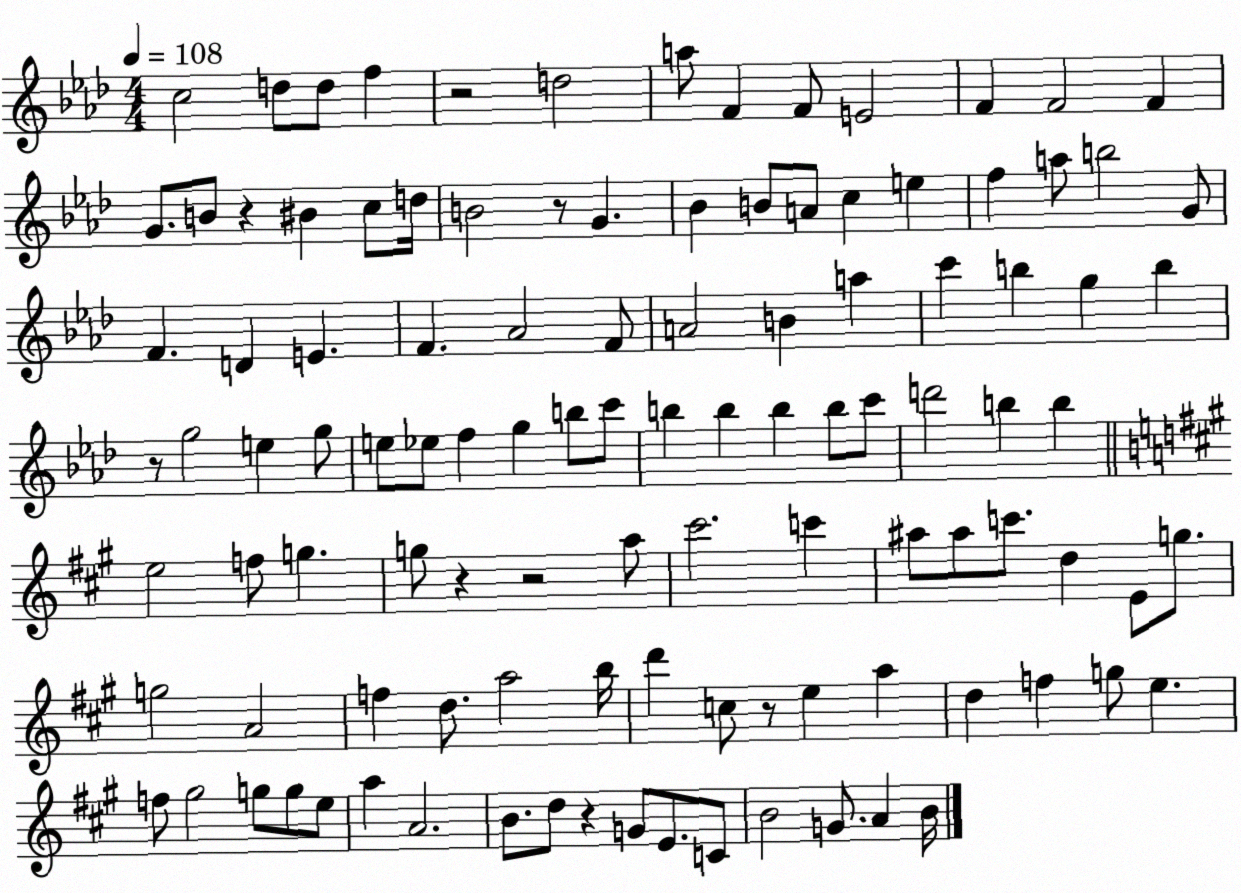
X:1
T:
M:4/4
L:1/8
Q:1/4=108
K:Ab
c4 =d =d f2 | z4 =d4 | =a F2 F =E4 | F2 F4 F2 |
G3/2 =B z2 ^B2 c =d/2 | =B4 z G3 | B2 =B =A c2 =e2 | f2 =a =b4 G |
F3 =D2 =E3 | F3 A4 F | =A4 =B2 =a2 | c'2 =b2 g2 =b2 |
z g4 =e2 g | =e _e f2 g2 =b c' | =b2 =b2 =b2 =b c' | =d'4 =b2 =b2 ||
K:A
e4 =f =g3 | =g z2 z4 a | c'6 =c'2 | ^a ^a =c'3/2 d2 E =g3/2 |
=g4 A4 | =f2 d3/2 a4 b/2 | d'2 =c z e2 a2 | d2 =f2 =g e3 |
=f g4 =g =g e | a2 A6 | B3/2 d z2 =G E3/2 =C | B4 =G3/2 A2 B/2 |]